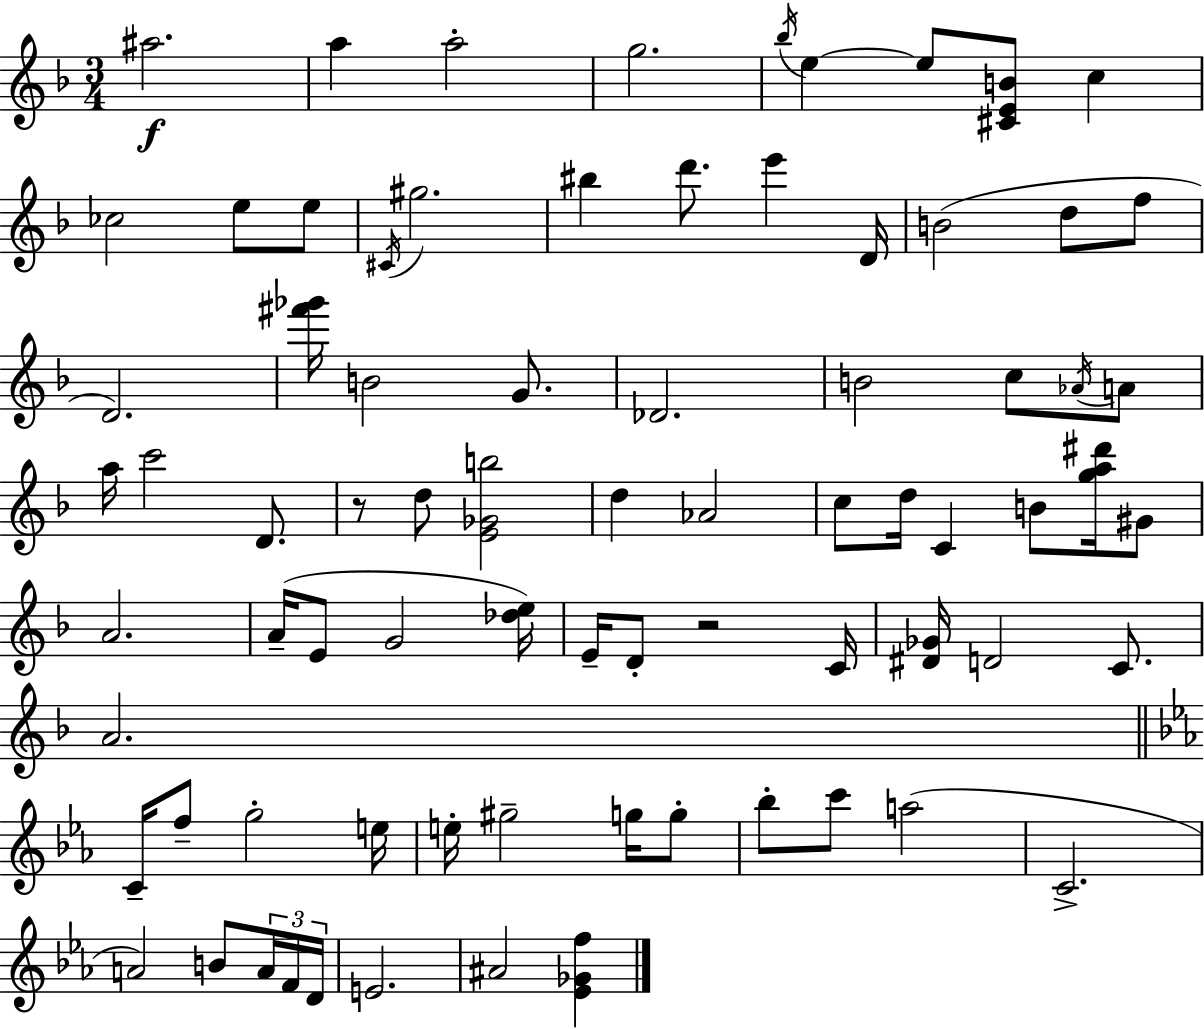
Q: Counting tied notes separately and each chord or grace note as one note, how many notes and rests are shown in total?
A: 77